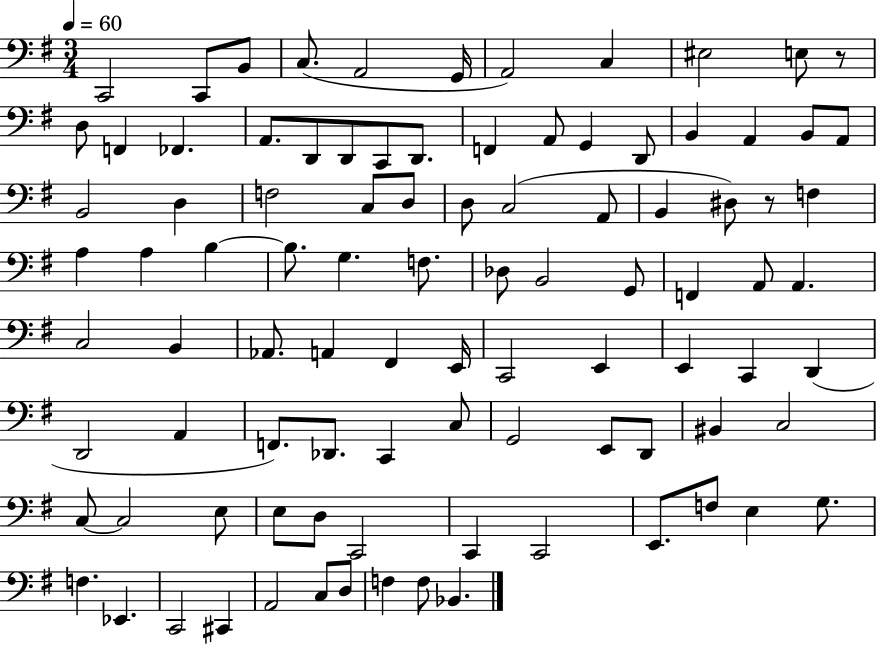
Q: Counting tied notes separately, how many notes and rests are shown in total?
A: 95